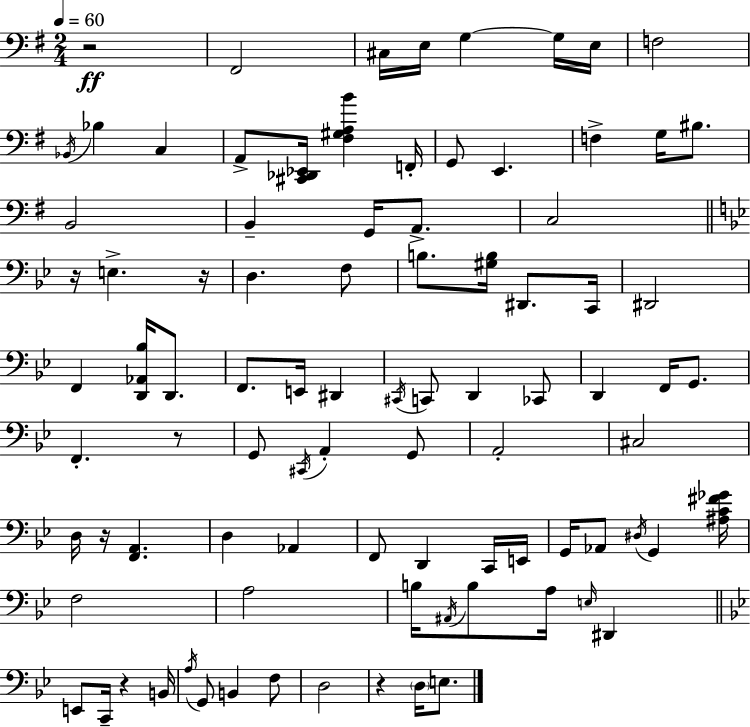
{
  \clef bass
  \numericTimeSignature
  \time 2/4
  \key e \minor
  \tempo 4 = 60
  r2\ff | fis,2 | cis16 e16 g4~ g16 e16 | f2 | \break \acciaccatura { bes,16 } bes4 c4 | a,8-> <cis, des, ees,>16 <fis gis a b'>4 f,16-. | g,8 e,4. | f4-> g16 bis8. | \break b,2 | b,4-- g,16 a,8.-> | c2 | \bar "||" \break \key bes \major r16 e4.-> r16 | d4. f8 | b8. <gis b>16 dis,8. c,16 | dis,2 | \break f,4 <d, aes, bes>16 d,8. | f,8. e,16 dis,4 | \acciaccatura { cis,16 } c,8 d,4 ces,8 | d,4 f,16 g,8. | \break f,4.-. r8 | g,8 \acciaccatura { cis,16 } a,4-. g,8 | a,2-. | cis2 | \break d16 r16 <f, a,>4. | d4 aes,4 | f,8 d,4 c,16 e,16 | g,16 aes,8 \acciaccatura { dis16 } g,4 <ais c' fis' ges'>16 | \break f2 | a2 | b16 \acciaccatura { ais,16 } b8 a16 \grace { e16 } dis,4 | \bar "||" \break \key bes \major e,8 c,16-- r4 b,16 | \acciaccatura { a16 } g,8 b,4 f8 | d2 | r4 \parenthesize d16 e8. | \break \bar "|."
}